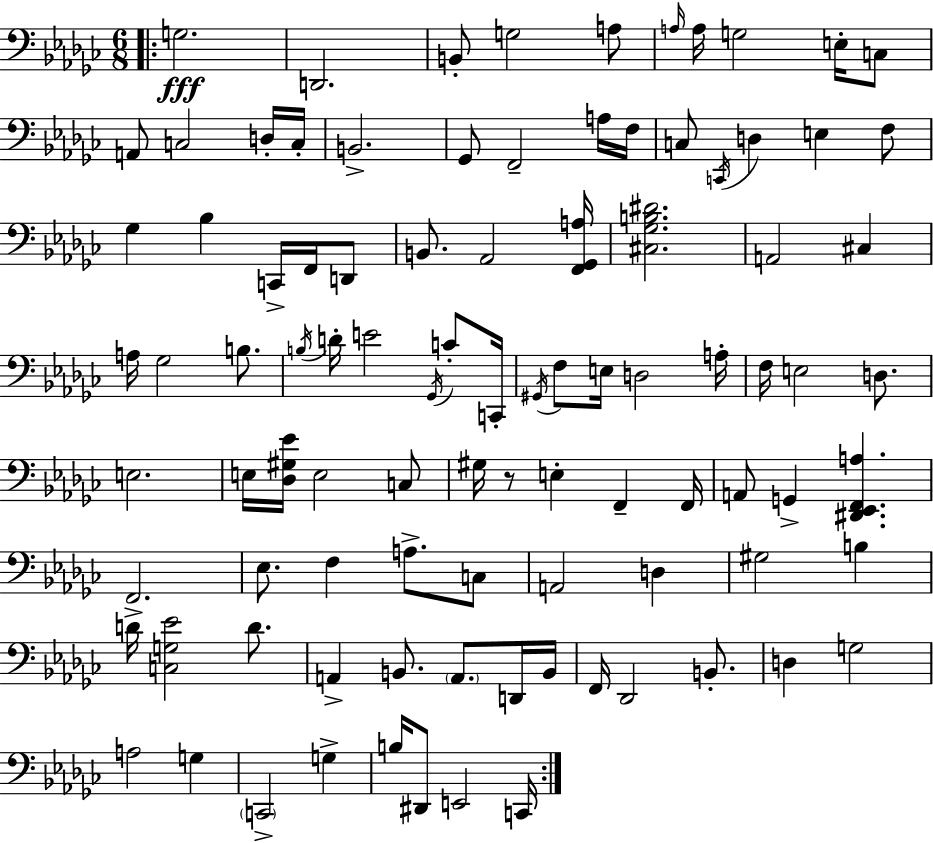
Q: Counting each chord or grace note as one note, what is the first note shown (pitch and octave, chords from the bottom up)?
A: G3